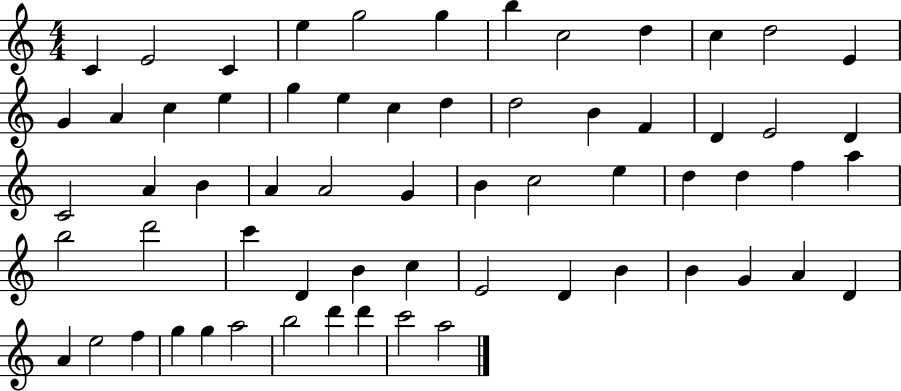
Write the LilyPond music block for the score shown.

{
  \clef treble
  \numericTimeSignature
  \time 4/4
  \key c \major
  c'4 e'2 c'4 | e''4 g''2 g''4 | b''4 c''2 d''4 | c''4 d''2 e'4 | \break g'4 a'4 c''4 e''4 | g''4 e''4 c''4 d''4 | d''2 b'4 f'4 | d'4 e'2 d'4 | \break c'2 a'4 b'4 | a'4 a'2 g'4 | b'4 c''2 e''4 | d''4 d''4 f''4 a''4 | \break b''2 d'''2 | c'''4 d'4 b'4 c''4 | e'2 d'4 b'4 | b'4 g'4 a'4 d'4 | \break a'4 e''2 f''4 | g''4 g''4 a''2 | b''2 d'''4 d'''4 | c'''2 a''2 | \break \bar "|."
}